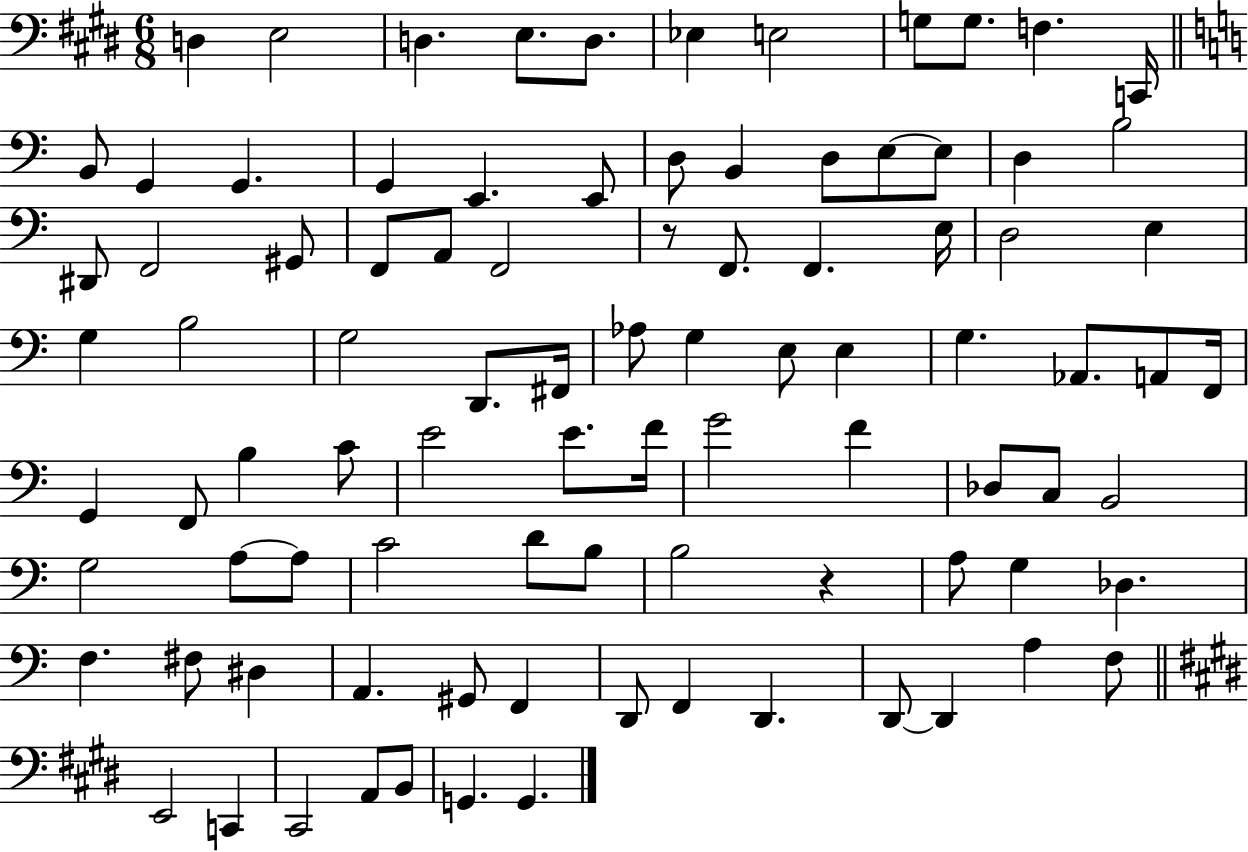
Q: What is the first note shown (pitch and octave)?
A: D3